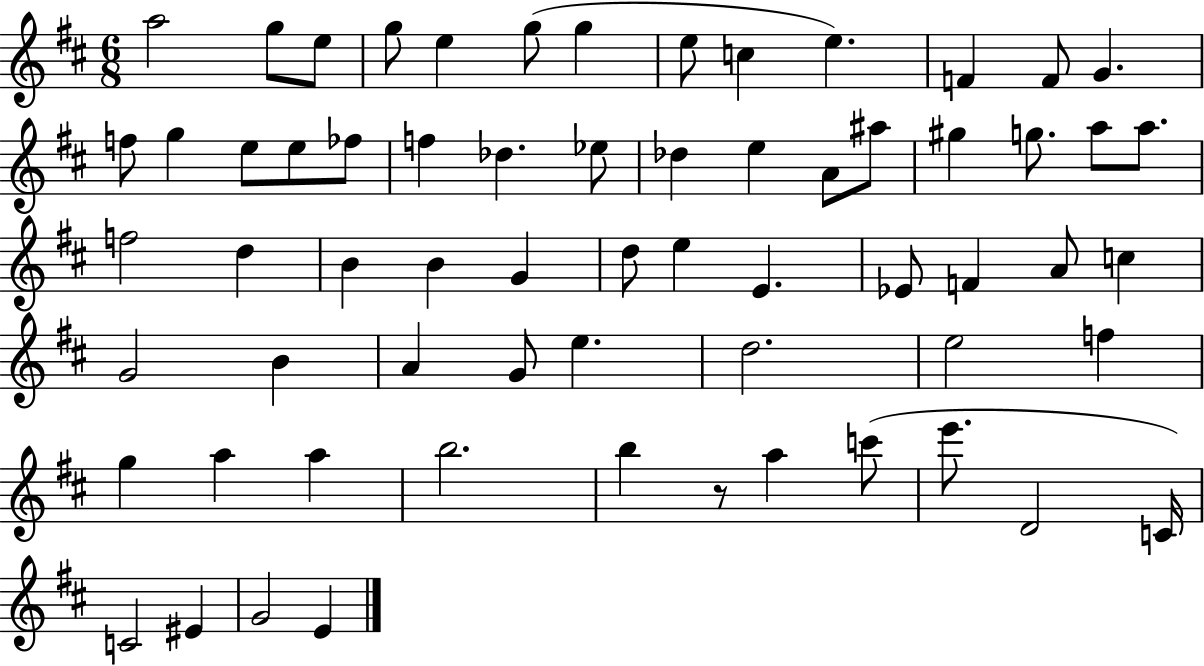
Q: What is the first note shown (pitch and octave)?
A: A5